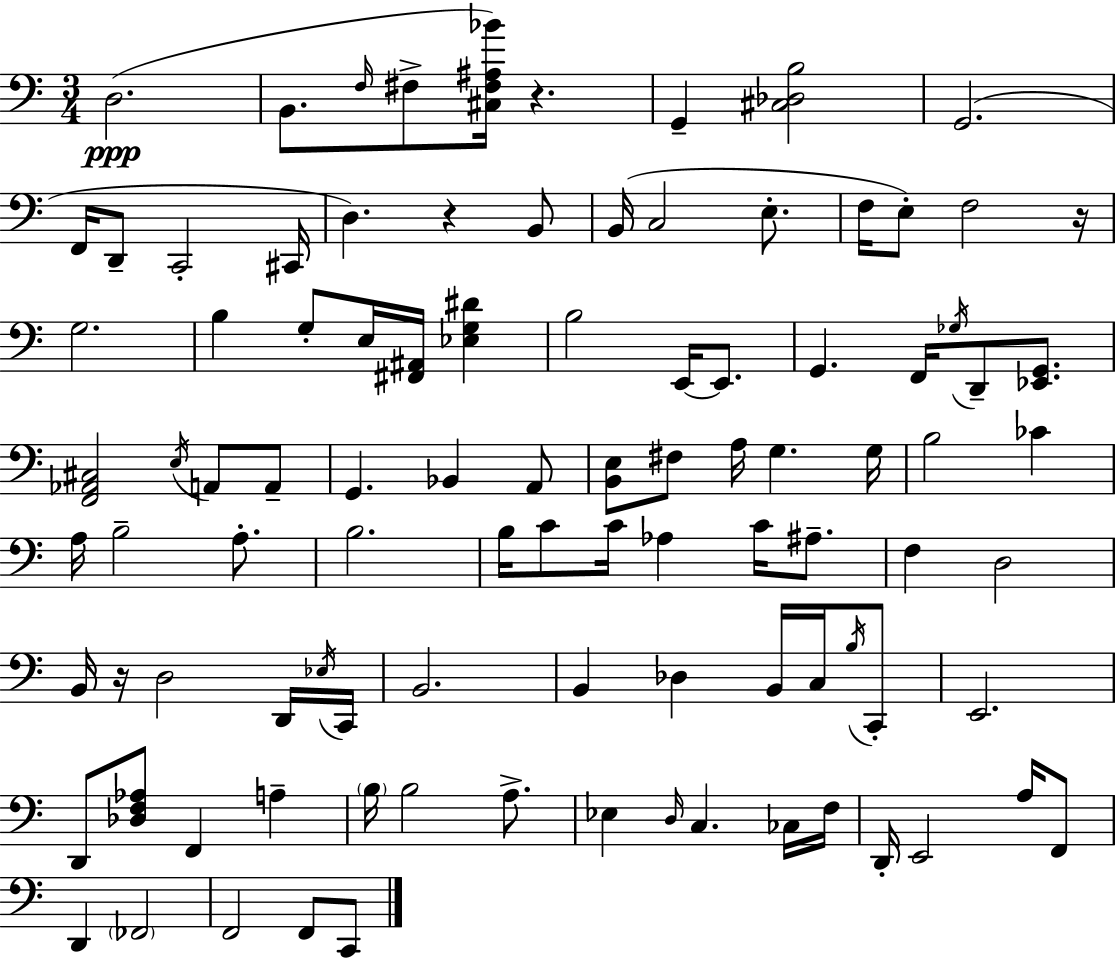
{
  \clef bass
  \numericTimeSignature
  \time 3/4
  \key c \major
  d2.(\ppp | b,8. \grace { f16 } fis8-> <cis fis ais bes'>16) r4. | g,4-- <cis des b>2 | g,2.( | \break f,16 d,8-- c,2-. cis,16 | d4.) r4 b,8 | b,16( c2 e8.-. | f16 e8-.) f2 r16 | \break g2. | b4 g8-. e16 <fis, ais,>16 <ees g dis'>4 | b2 e,16~ e,8. | g,4. f,16 \acciaccatura { ges16 } d,8-- <ees, g,>8. | \break <f, aes, cis>2 \acciaccatura { e16 } a,8 a,8-- | g,4. bes,4 a,8 | <b, e>8 fis8 a16 g4. g16 | b2 ces'4 | \break a16 b2-- a8.-. | b2. | b16 c'8 c'16 aes4 c'16 ais8.-- | f4 d2 | \break b,16 r16 d2 d,16 \acciaccatura { ees16 } c,16 | b,2. | b,4 des4 b,16 c16 \acciaccatura { b16 } c,8-. | e,2. | \break d,8 <des f aes>8 f,4 a4-- | \parenthesize b16 b2 a8.-> | ees4 \grace { d16 } c4. ces16 f16 | d,16-. e,2 a16 f,8 | \break d,4 \parenthesize fes,2 | f,2 f,8 c,8 | \bar "|."
}